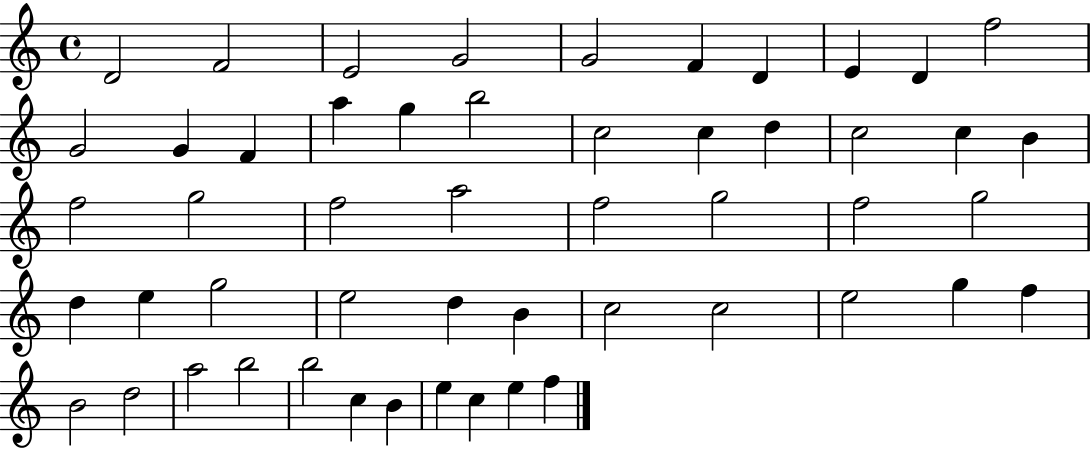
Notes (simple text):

D4/h F4/h E4/h G4/h G4/h F4/q D4/q E4/q D4/q F5/h G4/h G4/q F4/q A5/q G5/q B5/h C5/h C5/q D5/q C5/h C5/q B4/q F5/h G5/h F5/h A5/h F5/h G5/h F5/h G5/h D5/q E5/q G5/h E5/h D5/q B4/q C5/h C5/h E5/h G5/q F5/q B4/h D5/h A5/h B5/h B5/h C5/q B4/q E5/q C5/q E5/q F5/q